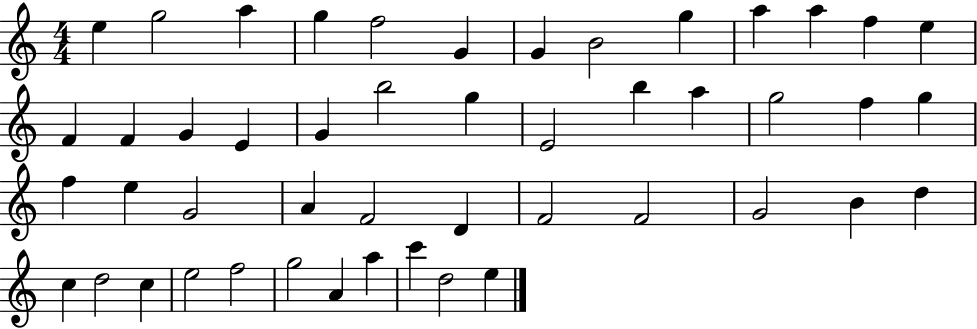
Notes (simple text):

E5/q G5/h A5/q G5/q F5/h G4/q G4/q B4/h G5/q A5/q A5/q F5/q E5/q F4/q F4/q G4/q E4/q G4/q B5/h G5/q E4/h B5/q A5/q G5/h F5/q G5/q F5/q E5/q G4/h A4/q F4/h D4/q F4/h F4/h G4/h B4/q D5/q C5/q D5/h C5/q E5/h F5/h G5/h A4/q A5/q C6/q D5/h E5/q